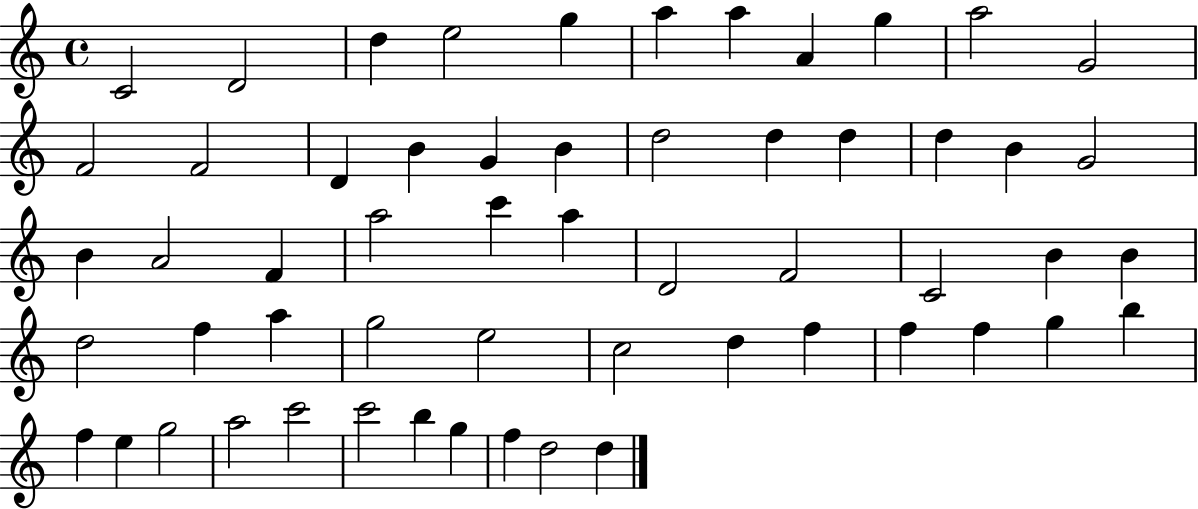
{
  \clef treble
  \time 4/4
  \defaultTimeSignature
  \key c \major
  c'2 d'2 | d''4 e''2 g''4 | a''4 a''4 a'4 g''4 | a''2 g'2 | \break f'2 f'2 | d'4 b'4 g'4 b'4 | d''2 d''4 d''4 | d''4 b'4 g'2 | \break b'4 a'2 f'4 | a''2 c'''4 a''4 | d'2 f'2 | c'2 b'4 b'4 | \break d''2 f''4 a''4 | g''2 e''2 | c''2 d''4 f''4 | f''4 f''4 g''4 b''4 | \break f''4 e''4 g''2 | a''2 c'''2 | c'''2 b''4 g''4 | f''4 d''2 d''4 | \break \bar "|."
}